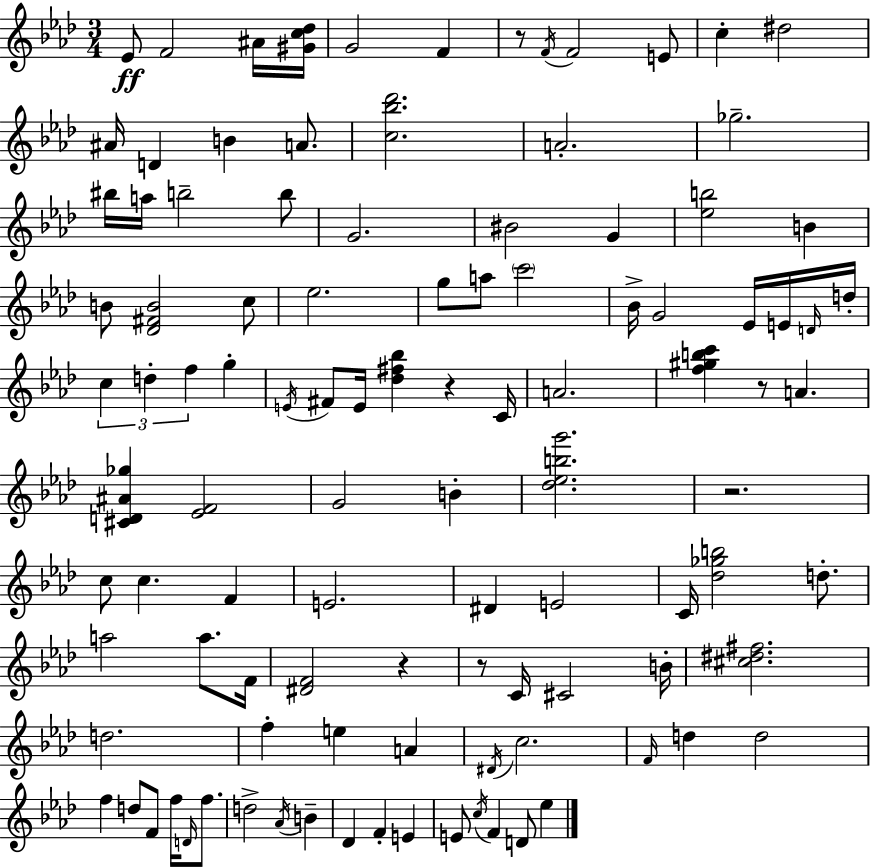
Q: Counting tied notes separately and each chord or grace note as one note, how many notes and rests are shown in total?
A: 106